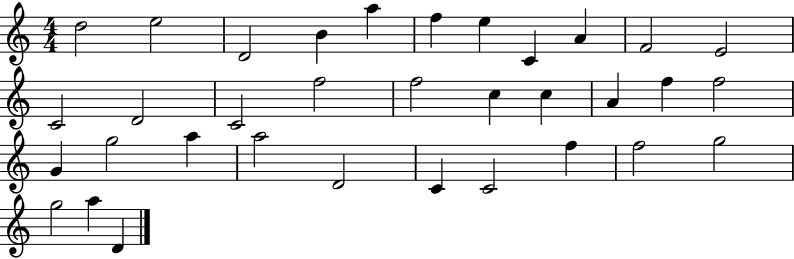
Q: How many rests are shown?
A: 0